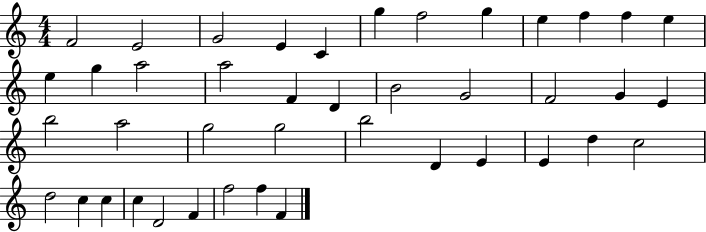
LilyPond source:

{
  \clef treble
  \numericTimeSignature
  \time 4/4
  \key c \major
  f'2 e'2 | g'2 e'4 c'4 | g''4 f''2 g''4 | e''4 f''4 f''4 e''4 | \break e''4 g''4 a''2 | a''2 f'4 d'4 | b'2 g'2 | f'2 g'4 e'4 | \break b''2 a''2 | g''2 g''2 | b''2 d'4 e'4 | e'4 d''4 c''2 | \break d''2 c''4 c''4 | c''4 d'2 f'4 | f''2 f''4 f'4 | \bar "|."
}